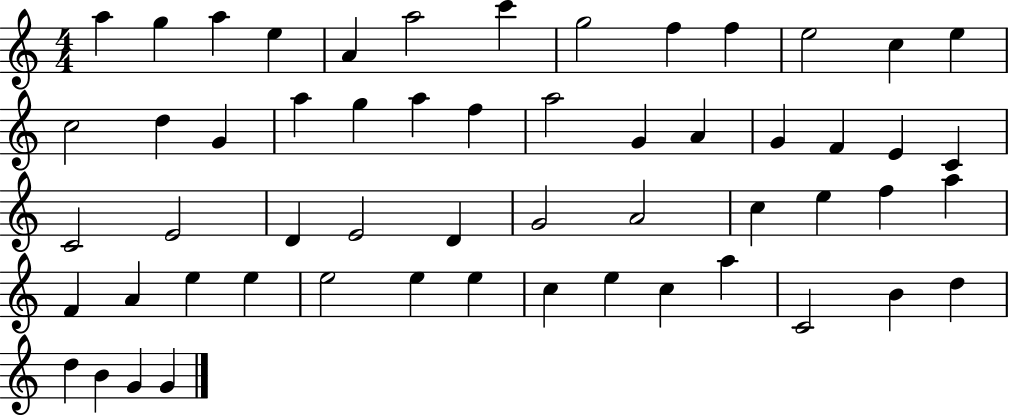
{
  \clef treble
  \numericTimeSignature
  \time 4/4
  \key c \major
  a''4 g''4 a''4 e''4 | a'4 a''2 c'''4 | g''2 f''4 f''4 | e''2 c''4 e''4 | \break c''2 d''4 g'4 | a''4 g''4 a''4 f''4 | a''2 g'4 a'4 | g'4 f'4 e'4 c'4 | \break c'2 e'2 | d'4 e'2 d'4 | g'2 a'2 | c''4 e''4 f''4 a''4 | \break f'4 a'4 e''4 e''4 | e''2 e''4 e''4 | c''4 e''4 c''4 a''4 | c'2 b'4 d''4 | \break d''4 b'4 g'4 g'4 | \bar "|."
}